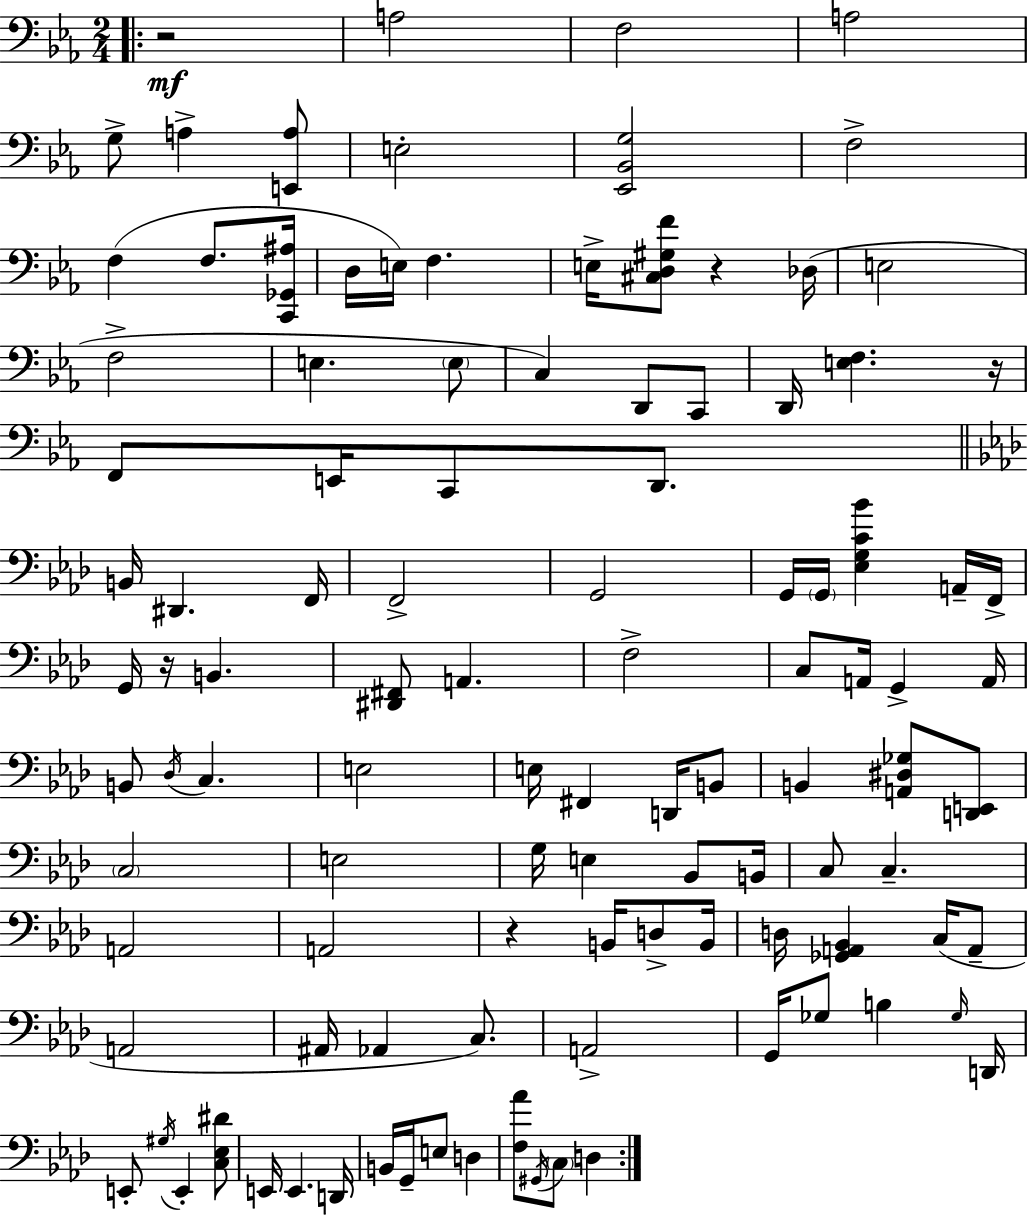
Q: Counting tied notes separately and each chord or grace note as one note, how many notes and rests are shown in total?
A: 108